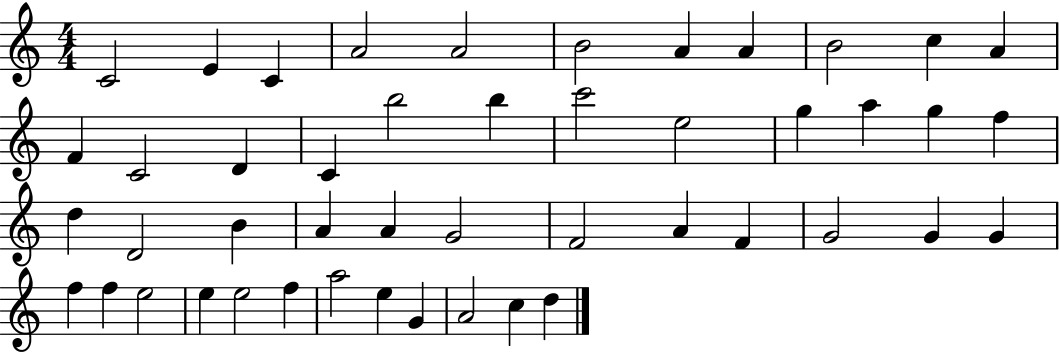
{
  \clef treble
  \numericTimeSignature
  \time 4/4
  \key c \major
  c'2 e'4 c'4 | a'2 a'2 | b'2 a'4 a'4 | b'2 c''4 a'4 | \break f'4 c'2 d'4 | c'4 b''2 b''4 | c'''2 e''2 | g''4 a''4 g''4 f''4 | \break d''4 d'2 b'4 | a'4 a'4 g'2 | f'2 a'4 f'4 | g'2 g'4 g'4 | \break f''4 f''4 e''2 | e''4 e''2 f''4 | a''2 e''4 g'4 | a'2 c''4 d''4 | \break \bar "|."
}